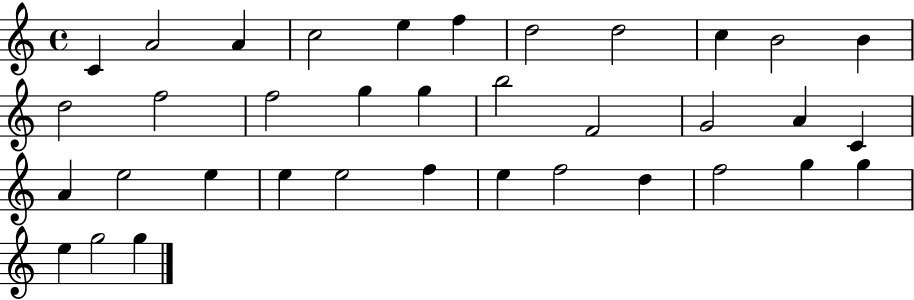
C4/q A4/h A4/q C5/h E5/q F5/q D5/h D5/h C5/q B4/h B4/q D5/h F5/h F5/h G5/q G5/q B5/h F4/h G4/h A4/q C4/q A4/q E5/h E5/q E5/q E5/h F5/q E5/q F5/h D5/q F5/h G5/q G5/q E5/q G5/h G5/q